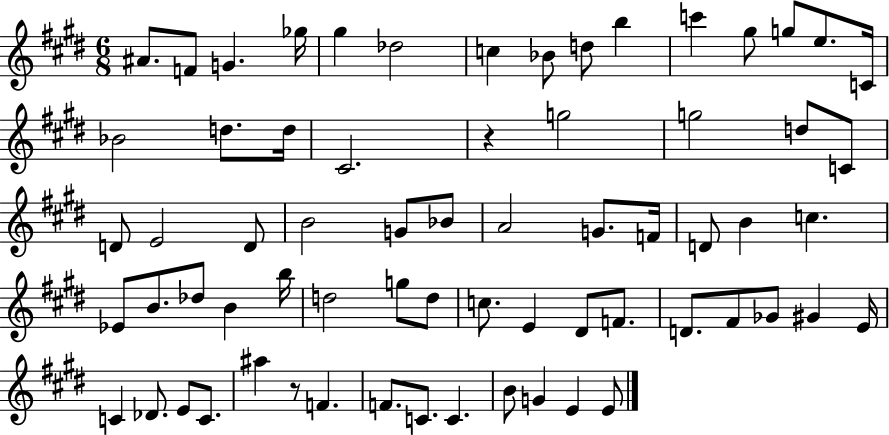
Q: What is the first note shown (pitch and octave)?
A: A#4